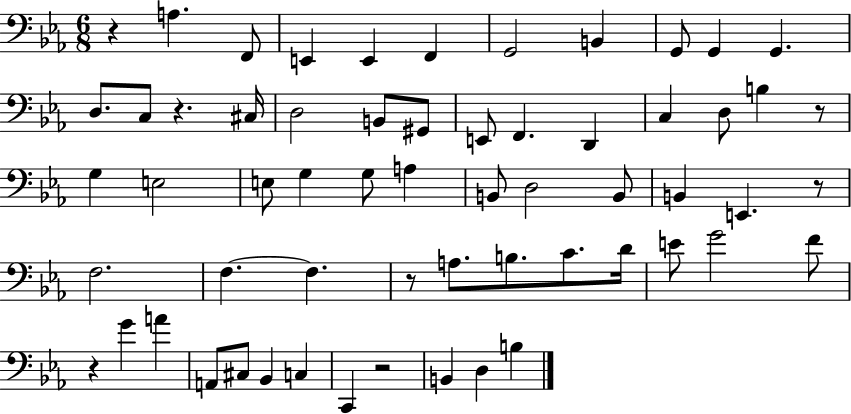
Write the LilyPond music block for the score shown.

{
  \clef bass
  \numericTimeSignature
  \time 6/8
  \key ees \major
  r4 a4. f,8 | e,4 e,4 f,4 | g,2 b,4 | g,8 g,4 g,4. | \break d8. c8 r4. cis16 | d2 b,8 gis,8 | e,8 f,4. d,4 | c4 d8 b4 r8 | \break g4 e2 | e8 g4 g8 a4 | b,8 d2 b,8 | b,4 e,4. r8 | \break f2. | f4.~ f4. | r8 a8. b8. c'8. d'16 | e'8 g'2 f'8 | \break r4 g'4 a'4 | a,8 cis8 bes,4 c4 | c,4 r2 | b,4 d4 b4 | \break \bar "|."
}